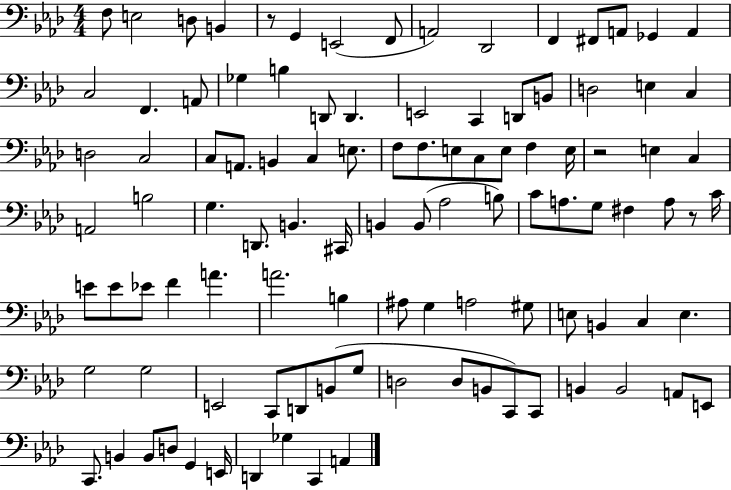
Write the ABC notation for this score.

X:1
T:
M:4/4
L:1/8
K:Ab clef=bass
F, =E,4 =D, =B,,2 | z G,,2 (=E,,4 F,, | =A,,4) D,,4 | F,,2 ^F,, =A,, _G,,2 =A,,2 |
C,4 F,,3 =A,, | _G,2 =B,2 =D,, =D,,3 | =E,,4 C,,2 =D,, =B,, | =D,4 =E,2 C,2 |
=D,4 C,4 | C, =A,,3/2 =B,,2 C,2 =E,3/2 | F, F,3/2 =E, C, =E, F,2 =E,/2 | z4 =E,2 C,2 |
=A,,4 =B,4 | G,3 =D,,3/2 =B,,3 ^C,,/2 | =B,,2 (=B,, A,4 =B,) | C =A,3/2 G, ^F,2 =A, z C/2 |
=E =E _E F2 =A3 | =A6 =B,2 | ^A, G,2 =A,4 ^G, | =E, =B,,2 C,2 =E,3 |
G,4 G,4 | =E,,4 C,, =D,, (=B,, G, | =D,4 =D, =B,, C,,) C,, | =B,,2 =B,,4 =A,, =E,, |
C,,3/2 =B,,2 =B,, =D, G,,2 =E,,/2 | =D,,2 _G,2 C,,2 =A,,2 |]